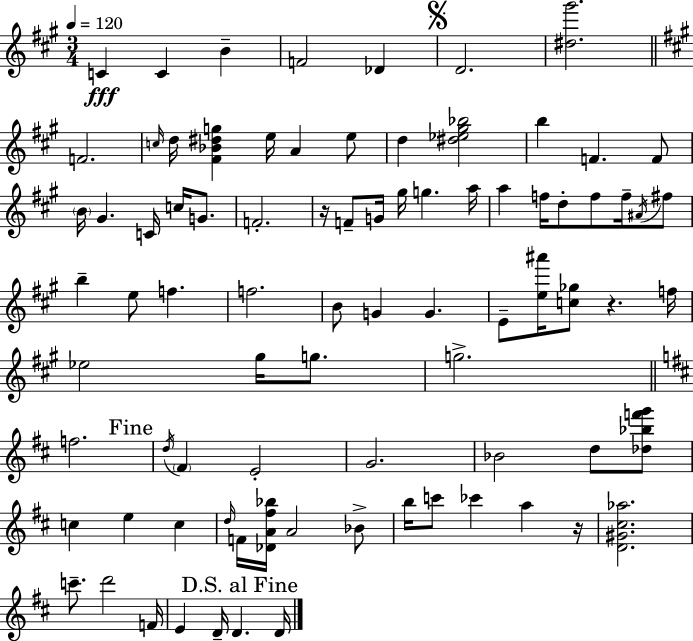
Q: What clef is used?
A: treble